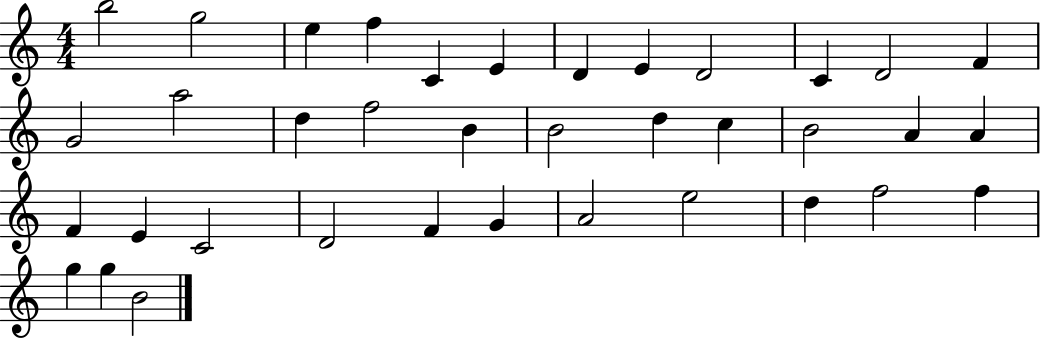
X:1
T:
M:4/4
L:1/8
K:C
b4 g4 | e2 f2 C2 E2 | D2 E2 D4 | C2 D4 F2 |
G4 a4 | d2 f4 B2 | B4 d2 c2 | B4 A2 A2 |
F2 E2 C4 | D4 F2 G2 | A4 e4 | d2 f4 f2 |
g2 g2 B4 |]